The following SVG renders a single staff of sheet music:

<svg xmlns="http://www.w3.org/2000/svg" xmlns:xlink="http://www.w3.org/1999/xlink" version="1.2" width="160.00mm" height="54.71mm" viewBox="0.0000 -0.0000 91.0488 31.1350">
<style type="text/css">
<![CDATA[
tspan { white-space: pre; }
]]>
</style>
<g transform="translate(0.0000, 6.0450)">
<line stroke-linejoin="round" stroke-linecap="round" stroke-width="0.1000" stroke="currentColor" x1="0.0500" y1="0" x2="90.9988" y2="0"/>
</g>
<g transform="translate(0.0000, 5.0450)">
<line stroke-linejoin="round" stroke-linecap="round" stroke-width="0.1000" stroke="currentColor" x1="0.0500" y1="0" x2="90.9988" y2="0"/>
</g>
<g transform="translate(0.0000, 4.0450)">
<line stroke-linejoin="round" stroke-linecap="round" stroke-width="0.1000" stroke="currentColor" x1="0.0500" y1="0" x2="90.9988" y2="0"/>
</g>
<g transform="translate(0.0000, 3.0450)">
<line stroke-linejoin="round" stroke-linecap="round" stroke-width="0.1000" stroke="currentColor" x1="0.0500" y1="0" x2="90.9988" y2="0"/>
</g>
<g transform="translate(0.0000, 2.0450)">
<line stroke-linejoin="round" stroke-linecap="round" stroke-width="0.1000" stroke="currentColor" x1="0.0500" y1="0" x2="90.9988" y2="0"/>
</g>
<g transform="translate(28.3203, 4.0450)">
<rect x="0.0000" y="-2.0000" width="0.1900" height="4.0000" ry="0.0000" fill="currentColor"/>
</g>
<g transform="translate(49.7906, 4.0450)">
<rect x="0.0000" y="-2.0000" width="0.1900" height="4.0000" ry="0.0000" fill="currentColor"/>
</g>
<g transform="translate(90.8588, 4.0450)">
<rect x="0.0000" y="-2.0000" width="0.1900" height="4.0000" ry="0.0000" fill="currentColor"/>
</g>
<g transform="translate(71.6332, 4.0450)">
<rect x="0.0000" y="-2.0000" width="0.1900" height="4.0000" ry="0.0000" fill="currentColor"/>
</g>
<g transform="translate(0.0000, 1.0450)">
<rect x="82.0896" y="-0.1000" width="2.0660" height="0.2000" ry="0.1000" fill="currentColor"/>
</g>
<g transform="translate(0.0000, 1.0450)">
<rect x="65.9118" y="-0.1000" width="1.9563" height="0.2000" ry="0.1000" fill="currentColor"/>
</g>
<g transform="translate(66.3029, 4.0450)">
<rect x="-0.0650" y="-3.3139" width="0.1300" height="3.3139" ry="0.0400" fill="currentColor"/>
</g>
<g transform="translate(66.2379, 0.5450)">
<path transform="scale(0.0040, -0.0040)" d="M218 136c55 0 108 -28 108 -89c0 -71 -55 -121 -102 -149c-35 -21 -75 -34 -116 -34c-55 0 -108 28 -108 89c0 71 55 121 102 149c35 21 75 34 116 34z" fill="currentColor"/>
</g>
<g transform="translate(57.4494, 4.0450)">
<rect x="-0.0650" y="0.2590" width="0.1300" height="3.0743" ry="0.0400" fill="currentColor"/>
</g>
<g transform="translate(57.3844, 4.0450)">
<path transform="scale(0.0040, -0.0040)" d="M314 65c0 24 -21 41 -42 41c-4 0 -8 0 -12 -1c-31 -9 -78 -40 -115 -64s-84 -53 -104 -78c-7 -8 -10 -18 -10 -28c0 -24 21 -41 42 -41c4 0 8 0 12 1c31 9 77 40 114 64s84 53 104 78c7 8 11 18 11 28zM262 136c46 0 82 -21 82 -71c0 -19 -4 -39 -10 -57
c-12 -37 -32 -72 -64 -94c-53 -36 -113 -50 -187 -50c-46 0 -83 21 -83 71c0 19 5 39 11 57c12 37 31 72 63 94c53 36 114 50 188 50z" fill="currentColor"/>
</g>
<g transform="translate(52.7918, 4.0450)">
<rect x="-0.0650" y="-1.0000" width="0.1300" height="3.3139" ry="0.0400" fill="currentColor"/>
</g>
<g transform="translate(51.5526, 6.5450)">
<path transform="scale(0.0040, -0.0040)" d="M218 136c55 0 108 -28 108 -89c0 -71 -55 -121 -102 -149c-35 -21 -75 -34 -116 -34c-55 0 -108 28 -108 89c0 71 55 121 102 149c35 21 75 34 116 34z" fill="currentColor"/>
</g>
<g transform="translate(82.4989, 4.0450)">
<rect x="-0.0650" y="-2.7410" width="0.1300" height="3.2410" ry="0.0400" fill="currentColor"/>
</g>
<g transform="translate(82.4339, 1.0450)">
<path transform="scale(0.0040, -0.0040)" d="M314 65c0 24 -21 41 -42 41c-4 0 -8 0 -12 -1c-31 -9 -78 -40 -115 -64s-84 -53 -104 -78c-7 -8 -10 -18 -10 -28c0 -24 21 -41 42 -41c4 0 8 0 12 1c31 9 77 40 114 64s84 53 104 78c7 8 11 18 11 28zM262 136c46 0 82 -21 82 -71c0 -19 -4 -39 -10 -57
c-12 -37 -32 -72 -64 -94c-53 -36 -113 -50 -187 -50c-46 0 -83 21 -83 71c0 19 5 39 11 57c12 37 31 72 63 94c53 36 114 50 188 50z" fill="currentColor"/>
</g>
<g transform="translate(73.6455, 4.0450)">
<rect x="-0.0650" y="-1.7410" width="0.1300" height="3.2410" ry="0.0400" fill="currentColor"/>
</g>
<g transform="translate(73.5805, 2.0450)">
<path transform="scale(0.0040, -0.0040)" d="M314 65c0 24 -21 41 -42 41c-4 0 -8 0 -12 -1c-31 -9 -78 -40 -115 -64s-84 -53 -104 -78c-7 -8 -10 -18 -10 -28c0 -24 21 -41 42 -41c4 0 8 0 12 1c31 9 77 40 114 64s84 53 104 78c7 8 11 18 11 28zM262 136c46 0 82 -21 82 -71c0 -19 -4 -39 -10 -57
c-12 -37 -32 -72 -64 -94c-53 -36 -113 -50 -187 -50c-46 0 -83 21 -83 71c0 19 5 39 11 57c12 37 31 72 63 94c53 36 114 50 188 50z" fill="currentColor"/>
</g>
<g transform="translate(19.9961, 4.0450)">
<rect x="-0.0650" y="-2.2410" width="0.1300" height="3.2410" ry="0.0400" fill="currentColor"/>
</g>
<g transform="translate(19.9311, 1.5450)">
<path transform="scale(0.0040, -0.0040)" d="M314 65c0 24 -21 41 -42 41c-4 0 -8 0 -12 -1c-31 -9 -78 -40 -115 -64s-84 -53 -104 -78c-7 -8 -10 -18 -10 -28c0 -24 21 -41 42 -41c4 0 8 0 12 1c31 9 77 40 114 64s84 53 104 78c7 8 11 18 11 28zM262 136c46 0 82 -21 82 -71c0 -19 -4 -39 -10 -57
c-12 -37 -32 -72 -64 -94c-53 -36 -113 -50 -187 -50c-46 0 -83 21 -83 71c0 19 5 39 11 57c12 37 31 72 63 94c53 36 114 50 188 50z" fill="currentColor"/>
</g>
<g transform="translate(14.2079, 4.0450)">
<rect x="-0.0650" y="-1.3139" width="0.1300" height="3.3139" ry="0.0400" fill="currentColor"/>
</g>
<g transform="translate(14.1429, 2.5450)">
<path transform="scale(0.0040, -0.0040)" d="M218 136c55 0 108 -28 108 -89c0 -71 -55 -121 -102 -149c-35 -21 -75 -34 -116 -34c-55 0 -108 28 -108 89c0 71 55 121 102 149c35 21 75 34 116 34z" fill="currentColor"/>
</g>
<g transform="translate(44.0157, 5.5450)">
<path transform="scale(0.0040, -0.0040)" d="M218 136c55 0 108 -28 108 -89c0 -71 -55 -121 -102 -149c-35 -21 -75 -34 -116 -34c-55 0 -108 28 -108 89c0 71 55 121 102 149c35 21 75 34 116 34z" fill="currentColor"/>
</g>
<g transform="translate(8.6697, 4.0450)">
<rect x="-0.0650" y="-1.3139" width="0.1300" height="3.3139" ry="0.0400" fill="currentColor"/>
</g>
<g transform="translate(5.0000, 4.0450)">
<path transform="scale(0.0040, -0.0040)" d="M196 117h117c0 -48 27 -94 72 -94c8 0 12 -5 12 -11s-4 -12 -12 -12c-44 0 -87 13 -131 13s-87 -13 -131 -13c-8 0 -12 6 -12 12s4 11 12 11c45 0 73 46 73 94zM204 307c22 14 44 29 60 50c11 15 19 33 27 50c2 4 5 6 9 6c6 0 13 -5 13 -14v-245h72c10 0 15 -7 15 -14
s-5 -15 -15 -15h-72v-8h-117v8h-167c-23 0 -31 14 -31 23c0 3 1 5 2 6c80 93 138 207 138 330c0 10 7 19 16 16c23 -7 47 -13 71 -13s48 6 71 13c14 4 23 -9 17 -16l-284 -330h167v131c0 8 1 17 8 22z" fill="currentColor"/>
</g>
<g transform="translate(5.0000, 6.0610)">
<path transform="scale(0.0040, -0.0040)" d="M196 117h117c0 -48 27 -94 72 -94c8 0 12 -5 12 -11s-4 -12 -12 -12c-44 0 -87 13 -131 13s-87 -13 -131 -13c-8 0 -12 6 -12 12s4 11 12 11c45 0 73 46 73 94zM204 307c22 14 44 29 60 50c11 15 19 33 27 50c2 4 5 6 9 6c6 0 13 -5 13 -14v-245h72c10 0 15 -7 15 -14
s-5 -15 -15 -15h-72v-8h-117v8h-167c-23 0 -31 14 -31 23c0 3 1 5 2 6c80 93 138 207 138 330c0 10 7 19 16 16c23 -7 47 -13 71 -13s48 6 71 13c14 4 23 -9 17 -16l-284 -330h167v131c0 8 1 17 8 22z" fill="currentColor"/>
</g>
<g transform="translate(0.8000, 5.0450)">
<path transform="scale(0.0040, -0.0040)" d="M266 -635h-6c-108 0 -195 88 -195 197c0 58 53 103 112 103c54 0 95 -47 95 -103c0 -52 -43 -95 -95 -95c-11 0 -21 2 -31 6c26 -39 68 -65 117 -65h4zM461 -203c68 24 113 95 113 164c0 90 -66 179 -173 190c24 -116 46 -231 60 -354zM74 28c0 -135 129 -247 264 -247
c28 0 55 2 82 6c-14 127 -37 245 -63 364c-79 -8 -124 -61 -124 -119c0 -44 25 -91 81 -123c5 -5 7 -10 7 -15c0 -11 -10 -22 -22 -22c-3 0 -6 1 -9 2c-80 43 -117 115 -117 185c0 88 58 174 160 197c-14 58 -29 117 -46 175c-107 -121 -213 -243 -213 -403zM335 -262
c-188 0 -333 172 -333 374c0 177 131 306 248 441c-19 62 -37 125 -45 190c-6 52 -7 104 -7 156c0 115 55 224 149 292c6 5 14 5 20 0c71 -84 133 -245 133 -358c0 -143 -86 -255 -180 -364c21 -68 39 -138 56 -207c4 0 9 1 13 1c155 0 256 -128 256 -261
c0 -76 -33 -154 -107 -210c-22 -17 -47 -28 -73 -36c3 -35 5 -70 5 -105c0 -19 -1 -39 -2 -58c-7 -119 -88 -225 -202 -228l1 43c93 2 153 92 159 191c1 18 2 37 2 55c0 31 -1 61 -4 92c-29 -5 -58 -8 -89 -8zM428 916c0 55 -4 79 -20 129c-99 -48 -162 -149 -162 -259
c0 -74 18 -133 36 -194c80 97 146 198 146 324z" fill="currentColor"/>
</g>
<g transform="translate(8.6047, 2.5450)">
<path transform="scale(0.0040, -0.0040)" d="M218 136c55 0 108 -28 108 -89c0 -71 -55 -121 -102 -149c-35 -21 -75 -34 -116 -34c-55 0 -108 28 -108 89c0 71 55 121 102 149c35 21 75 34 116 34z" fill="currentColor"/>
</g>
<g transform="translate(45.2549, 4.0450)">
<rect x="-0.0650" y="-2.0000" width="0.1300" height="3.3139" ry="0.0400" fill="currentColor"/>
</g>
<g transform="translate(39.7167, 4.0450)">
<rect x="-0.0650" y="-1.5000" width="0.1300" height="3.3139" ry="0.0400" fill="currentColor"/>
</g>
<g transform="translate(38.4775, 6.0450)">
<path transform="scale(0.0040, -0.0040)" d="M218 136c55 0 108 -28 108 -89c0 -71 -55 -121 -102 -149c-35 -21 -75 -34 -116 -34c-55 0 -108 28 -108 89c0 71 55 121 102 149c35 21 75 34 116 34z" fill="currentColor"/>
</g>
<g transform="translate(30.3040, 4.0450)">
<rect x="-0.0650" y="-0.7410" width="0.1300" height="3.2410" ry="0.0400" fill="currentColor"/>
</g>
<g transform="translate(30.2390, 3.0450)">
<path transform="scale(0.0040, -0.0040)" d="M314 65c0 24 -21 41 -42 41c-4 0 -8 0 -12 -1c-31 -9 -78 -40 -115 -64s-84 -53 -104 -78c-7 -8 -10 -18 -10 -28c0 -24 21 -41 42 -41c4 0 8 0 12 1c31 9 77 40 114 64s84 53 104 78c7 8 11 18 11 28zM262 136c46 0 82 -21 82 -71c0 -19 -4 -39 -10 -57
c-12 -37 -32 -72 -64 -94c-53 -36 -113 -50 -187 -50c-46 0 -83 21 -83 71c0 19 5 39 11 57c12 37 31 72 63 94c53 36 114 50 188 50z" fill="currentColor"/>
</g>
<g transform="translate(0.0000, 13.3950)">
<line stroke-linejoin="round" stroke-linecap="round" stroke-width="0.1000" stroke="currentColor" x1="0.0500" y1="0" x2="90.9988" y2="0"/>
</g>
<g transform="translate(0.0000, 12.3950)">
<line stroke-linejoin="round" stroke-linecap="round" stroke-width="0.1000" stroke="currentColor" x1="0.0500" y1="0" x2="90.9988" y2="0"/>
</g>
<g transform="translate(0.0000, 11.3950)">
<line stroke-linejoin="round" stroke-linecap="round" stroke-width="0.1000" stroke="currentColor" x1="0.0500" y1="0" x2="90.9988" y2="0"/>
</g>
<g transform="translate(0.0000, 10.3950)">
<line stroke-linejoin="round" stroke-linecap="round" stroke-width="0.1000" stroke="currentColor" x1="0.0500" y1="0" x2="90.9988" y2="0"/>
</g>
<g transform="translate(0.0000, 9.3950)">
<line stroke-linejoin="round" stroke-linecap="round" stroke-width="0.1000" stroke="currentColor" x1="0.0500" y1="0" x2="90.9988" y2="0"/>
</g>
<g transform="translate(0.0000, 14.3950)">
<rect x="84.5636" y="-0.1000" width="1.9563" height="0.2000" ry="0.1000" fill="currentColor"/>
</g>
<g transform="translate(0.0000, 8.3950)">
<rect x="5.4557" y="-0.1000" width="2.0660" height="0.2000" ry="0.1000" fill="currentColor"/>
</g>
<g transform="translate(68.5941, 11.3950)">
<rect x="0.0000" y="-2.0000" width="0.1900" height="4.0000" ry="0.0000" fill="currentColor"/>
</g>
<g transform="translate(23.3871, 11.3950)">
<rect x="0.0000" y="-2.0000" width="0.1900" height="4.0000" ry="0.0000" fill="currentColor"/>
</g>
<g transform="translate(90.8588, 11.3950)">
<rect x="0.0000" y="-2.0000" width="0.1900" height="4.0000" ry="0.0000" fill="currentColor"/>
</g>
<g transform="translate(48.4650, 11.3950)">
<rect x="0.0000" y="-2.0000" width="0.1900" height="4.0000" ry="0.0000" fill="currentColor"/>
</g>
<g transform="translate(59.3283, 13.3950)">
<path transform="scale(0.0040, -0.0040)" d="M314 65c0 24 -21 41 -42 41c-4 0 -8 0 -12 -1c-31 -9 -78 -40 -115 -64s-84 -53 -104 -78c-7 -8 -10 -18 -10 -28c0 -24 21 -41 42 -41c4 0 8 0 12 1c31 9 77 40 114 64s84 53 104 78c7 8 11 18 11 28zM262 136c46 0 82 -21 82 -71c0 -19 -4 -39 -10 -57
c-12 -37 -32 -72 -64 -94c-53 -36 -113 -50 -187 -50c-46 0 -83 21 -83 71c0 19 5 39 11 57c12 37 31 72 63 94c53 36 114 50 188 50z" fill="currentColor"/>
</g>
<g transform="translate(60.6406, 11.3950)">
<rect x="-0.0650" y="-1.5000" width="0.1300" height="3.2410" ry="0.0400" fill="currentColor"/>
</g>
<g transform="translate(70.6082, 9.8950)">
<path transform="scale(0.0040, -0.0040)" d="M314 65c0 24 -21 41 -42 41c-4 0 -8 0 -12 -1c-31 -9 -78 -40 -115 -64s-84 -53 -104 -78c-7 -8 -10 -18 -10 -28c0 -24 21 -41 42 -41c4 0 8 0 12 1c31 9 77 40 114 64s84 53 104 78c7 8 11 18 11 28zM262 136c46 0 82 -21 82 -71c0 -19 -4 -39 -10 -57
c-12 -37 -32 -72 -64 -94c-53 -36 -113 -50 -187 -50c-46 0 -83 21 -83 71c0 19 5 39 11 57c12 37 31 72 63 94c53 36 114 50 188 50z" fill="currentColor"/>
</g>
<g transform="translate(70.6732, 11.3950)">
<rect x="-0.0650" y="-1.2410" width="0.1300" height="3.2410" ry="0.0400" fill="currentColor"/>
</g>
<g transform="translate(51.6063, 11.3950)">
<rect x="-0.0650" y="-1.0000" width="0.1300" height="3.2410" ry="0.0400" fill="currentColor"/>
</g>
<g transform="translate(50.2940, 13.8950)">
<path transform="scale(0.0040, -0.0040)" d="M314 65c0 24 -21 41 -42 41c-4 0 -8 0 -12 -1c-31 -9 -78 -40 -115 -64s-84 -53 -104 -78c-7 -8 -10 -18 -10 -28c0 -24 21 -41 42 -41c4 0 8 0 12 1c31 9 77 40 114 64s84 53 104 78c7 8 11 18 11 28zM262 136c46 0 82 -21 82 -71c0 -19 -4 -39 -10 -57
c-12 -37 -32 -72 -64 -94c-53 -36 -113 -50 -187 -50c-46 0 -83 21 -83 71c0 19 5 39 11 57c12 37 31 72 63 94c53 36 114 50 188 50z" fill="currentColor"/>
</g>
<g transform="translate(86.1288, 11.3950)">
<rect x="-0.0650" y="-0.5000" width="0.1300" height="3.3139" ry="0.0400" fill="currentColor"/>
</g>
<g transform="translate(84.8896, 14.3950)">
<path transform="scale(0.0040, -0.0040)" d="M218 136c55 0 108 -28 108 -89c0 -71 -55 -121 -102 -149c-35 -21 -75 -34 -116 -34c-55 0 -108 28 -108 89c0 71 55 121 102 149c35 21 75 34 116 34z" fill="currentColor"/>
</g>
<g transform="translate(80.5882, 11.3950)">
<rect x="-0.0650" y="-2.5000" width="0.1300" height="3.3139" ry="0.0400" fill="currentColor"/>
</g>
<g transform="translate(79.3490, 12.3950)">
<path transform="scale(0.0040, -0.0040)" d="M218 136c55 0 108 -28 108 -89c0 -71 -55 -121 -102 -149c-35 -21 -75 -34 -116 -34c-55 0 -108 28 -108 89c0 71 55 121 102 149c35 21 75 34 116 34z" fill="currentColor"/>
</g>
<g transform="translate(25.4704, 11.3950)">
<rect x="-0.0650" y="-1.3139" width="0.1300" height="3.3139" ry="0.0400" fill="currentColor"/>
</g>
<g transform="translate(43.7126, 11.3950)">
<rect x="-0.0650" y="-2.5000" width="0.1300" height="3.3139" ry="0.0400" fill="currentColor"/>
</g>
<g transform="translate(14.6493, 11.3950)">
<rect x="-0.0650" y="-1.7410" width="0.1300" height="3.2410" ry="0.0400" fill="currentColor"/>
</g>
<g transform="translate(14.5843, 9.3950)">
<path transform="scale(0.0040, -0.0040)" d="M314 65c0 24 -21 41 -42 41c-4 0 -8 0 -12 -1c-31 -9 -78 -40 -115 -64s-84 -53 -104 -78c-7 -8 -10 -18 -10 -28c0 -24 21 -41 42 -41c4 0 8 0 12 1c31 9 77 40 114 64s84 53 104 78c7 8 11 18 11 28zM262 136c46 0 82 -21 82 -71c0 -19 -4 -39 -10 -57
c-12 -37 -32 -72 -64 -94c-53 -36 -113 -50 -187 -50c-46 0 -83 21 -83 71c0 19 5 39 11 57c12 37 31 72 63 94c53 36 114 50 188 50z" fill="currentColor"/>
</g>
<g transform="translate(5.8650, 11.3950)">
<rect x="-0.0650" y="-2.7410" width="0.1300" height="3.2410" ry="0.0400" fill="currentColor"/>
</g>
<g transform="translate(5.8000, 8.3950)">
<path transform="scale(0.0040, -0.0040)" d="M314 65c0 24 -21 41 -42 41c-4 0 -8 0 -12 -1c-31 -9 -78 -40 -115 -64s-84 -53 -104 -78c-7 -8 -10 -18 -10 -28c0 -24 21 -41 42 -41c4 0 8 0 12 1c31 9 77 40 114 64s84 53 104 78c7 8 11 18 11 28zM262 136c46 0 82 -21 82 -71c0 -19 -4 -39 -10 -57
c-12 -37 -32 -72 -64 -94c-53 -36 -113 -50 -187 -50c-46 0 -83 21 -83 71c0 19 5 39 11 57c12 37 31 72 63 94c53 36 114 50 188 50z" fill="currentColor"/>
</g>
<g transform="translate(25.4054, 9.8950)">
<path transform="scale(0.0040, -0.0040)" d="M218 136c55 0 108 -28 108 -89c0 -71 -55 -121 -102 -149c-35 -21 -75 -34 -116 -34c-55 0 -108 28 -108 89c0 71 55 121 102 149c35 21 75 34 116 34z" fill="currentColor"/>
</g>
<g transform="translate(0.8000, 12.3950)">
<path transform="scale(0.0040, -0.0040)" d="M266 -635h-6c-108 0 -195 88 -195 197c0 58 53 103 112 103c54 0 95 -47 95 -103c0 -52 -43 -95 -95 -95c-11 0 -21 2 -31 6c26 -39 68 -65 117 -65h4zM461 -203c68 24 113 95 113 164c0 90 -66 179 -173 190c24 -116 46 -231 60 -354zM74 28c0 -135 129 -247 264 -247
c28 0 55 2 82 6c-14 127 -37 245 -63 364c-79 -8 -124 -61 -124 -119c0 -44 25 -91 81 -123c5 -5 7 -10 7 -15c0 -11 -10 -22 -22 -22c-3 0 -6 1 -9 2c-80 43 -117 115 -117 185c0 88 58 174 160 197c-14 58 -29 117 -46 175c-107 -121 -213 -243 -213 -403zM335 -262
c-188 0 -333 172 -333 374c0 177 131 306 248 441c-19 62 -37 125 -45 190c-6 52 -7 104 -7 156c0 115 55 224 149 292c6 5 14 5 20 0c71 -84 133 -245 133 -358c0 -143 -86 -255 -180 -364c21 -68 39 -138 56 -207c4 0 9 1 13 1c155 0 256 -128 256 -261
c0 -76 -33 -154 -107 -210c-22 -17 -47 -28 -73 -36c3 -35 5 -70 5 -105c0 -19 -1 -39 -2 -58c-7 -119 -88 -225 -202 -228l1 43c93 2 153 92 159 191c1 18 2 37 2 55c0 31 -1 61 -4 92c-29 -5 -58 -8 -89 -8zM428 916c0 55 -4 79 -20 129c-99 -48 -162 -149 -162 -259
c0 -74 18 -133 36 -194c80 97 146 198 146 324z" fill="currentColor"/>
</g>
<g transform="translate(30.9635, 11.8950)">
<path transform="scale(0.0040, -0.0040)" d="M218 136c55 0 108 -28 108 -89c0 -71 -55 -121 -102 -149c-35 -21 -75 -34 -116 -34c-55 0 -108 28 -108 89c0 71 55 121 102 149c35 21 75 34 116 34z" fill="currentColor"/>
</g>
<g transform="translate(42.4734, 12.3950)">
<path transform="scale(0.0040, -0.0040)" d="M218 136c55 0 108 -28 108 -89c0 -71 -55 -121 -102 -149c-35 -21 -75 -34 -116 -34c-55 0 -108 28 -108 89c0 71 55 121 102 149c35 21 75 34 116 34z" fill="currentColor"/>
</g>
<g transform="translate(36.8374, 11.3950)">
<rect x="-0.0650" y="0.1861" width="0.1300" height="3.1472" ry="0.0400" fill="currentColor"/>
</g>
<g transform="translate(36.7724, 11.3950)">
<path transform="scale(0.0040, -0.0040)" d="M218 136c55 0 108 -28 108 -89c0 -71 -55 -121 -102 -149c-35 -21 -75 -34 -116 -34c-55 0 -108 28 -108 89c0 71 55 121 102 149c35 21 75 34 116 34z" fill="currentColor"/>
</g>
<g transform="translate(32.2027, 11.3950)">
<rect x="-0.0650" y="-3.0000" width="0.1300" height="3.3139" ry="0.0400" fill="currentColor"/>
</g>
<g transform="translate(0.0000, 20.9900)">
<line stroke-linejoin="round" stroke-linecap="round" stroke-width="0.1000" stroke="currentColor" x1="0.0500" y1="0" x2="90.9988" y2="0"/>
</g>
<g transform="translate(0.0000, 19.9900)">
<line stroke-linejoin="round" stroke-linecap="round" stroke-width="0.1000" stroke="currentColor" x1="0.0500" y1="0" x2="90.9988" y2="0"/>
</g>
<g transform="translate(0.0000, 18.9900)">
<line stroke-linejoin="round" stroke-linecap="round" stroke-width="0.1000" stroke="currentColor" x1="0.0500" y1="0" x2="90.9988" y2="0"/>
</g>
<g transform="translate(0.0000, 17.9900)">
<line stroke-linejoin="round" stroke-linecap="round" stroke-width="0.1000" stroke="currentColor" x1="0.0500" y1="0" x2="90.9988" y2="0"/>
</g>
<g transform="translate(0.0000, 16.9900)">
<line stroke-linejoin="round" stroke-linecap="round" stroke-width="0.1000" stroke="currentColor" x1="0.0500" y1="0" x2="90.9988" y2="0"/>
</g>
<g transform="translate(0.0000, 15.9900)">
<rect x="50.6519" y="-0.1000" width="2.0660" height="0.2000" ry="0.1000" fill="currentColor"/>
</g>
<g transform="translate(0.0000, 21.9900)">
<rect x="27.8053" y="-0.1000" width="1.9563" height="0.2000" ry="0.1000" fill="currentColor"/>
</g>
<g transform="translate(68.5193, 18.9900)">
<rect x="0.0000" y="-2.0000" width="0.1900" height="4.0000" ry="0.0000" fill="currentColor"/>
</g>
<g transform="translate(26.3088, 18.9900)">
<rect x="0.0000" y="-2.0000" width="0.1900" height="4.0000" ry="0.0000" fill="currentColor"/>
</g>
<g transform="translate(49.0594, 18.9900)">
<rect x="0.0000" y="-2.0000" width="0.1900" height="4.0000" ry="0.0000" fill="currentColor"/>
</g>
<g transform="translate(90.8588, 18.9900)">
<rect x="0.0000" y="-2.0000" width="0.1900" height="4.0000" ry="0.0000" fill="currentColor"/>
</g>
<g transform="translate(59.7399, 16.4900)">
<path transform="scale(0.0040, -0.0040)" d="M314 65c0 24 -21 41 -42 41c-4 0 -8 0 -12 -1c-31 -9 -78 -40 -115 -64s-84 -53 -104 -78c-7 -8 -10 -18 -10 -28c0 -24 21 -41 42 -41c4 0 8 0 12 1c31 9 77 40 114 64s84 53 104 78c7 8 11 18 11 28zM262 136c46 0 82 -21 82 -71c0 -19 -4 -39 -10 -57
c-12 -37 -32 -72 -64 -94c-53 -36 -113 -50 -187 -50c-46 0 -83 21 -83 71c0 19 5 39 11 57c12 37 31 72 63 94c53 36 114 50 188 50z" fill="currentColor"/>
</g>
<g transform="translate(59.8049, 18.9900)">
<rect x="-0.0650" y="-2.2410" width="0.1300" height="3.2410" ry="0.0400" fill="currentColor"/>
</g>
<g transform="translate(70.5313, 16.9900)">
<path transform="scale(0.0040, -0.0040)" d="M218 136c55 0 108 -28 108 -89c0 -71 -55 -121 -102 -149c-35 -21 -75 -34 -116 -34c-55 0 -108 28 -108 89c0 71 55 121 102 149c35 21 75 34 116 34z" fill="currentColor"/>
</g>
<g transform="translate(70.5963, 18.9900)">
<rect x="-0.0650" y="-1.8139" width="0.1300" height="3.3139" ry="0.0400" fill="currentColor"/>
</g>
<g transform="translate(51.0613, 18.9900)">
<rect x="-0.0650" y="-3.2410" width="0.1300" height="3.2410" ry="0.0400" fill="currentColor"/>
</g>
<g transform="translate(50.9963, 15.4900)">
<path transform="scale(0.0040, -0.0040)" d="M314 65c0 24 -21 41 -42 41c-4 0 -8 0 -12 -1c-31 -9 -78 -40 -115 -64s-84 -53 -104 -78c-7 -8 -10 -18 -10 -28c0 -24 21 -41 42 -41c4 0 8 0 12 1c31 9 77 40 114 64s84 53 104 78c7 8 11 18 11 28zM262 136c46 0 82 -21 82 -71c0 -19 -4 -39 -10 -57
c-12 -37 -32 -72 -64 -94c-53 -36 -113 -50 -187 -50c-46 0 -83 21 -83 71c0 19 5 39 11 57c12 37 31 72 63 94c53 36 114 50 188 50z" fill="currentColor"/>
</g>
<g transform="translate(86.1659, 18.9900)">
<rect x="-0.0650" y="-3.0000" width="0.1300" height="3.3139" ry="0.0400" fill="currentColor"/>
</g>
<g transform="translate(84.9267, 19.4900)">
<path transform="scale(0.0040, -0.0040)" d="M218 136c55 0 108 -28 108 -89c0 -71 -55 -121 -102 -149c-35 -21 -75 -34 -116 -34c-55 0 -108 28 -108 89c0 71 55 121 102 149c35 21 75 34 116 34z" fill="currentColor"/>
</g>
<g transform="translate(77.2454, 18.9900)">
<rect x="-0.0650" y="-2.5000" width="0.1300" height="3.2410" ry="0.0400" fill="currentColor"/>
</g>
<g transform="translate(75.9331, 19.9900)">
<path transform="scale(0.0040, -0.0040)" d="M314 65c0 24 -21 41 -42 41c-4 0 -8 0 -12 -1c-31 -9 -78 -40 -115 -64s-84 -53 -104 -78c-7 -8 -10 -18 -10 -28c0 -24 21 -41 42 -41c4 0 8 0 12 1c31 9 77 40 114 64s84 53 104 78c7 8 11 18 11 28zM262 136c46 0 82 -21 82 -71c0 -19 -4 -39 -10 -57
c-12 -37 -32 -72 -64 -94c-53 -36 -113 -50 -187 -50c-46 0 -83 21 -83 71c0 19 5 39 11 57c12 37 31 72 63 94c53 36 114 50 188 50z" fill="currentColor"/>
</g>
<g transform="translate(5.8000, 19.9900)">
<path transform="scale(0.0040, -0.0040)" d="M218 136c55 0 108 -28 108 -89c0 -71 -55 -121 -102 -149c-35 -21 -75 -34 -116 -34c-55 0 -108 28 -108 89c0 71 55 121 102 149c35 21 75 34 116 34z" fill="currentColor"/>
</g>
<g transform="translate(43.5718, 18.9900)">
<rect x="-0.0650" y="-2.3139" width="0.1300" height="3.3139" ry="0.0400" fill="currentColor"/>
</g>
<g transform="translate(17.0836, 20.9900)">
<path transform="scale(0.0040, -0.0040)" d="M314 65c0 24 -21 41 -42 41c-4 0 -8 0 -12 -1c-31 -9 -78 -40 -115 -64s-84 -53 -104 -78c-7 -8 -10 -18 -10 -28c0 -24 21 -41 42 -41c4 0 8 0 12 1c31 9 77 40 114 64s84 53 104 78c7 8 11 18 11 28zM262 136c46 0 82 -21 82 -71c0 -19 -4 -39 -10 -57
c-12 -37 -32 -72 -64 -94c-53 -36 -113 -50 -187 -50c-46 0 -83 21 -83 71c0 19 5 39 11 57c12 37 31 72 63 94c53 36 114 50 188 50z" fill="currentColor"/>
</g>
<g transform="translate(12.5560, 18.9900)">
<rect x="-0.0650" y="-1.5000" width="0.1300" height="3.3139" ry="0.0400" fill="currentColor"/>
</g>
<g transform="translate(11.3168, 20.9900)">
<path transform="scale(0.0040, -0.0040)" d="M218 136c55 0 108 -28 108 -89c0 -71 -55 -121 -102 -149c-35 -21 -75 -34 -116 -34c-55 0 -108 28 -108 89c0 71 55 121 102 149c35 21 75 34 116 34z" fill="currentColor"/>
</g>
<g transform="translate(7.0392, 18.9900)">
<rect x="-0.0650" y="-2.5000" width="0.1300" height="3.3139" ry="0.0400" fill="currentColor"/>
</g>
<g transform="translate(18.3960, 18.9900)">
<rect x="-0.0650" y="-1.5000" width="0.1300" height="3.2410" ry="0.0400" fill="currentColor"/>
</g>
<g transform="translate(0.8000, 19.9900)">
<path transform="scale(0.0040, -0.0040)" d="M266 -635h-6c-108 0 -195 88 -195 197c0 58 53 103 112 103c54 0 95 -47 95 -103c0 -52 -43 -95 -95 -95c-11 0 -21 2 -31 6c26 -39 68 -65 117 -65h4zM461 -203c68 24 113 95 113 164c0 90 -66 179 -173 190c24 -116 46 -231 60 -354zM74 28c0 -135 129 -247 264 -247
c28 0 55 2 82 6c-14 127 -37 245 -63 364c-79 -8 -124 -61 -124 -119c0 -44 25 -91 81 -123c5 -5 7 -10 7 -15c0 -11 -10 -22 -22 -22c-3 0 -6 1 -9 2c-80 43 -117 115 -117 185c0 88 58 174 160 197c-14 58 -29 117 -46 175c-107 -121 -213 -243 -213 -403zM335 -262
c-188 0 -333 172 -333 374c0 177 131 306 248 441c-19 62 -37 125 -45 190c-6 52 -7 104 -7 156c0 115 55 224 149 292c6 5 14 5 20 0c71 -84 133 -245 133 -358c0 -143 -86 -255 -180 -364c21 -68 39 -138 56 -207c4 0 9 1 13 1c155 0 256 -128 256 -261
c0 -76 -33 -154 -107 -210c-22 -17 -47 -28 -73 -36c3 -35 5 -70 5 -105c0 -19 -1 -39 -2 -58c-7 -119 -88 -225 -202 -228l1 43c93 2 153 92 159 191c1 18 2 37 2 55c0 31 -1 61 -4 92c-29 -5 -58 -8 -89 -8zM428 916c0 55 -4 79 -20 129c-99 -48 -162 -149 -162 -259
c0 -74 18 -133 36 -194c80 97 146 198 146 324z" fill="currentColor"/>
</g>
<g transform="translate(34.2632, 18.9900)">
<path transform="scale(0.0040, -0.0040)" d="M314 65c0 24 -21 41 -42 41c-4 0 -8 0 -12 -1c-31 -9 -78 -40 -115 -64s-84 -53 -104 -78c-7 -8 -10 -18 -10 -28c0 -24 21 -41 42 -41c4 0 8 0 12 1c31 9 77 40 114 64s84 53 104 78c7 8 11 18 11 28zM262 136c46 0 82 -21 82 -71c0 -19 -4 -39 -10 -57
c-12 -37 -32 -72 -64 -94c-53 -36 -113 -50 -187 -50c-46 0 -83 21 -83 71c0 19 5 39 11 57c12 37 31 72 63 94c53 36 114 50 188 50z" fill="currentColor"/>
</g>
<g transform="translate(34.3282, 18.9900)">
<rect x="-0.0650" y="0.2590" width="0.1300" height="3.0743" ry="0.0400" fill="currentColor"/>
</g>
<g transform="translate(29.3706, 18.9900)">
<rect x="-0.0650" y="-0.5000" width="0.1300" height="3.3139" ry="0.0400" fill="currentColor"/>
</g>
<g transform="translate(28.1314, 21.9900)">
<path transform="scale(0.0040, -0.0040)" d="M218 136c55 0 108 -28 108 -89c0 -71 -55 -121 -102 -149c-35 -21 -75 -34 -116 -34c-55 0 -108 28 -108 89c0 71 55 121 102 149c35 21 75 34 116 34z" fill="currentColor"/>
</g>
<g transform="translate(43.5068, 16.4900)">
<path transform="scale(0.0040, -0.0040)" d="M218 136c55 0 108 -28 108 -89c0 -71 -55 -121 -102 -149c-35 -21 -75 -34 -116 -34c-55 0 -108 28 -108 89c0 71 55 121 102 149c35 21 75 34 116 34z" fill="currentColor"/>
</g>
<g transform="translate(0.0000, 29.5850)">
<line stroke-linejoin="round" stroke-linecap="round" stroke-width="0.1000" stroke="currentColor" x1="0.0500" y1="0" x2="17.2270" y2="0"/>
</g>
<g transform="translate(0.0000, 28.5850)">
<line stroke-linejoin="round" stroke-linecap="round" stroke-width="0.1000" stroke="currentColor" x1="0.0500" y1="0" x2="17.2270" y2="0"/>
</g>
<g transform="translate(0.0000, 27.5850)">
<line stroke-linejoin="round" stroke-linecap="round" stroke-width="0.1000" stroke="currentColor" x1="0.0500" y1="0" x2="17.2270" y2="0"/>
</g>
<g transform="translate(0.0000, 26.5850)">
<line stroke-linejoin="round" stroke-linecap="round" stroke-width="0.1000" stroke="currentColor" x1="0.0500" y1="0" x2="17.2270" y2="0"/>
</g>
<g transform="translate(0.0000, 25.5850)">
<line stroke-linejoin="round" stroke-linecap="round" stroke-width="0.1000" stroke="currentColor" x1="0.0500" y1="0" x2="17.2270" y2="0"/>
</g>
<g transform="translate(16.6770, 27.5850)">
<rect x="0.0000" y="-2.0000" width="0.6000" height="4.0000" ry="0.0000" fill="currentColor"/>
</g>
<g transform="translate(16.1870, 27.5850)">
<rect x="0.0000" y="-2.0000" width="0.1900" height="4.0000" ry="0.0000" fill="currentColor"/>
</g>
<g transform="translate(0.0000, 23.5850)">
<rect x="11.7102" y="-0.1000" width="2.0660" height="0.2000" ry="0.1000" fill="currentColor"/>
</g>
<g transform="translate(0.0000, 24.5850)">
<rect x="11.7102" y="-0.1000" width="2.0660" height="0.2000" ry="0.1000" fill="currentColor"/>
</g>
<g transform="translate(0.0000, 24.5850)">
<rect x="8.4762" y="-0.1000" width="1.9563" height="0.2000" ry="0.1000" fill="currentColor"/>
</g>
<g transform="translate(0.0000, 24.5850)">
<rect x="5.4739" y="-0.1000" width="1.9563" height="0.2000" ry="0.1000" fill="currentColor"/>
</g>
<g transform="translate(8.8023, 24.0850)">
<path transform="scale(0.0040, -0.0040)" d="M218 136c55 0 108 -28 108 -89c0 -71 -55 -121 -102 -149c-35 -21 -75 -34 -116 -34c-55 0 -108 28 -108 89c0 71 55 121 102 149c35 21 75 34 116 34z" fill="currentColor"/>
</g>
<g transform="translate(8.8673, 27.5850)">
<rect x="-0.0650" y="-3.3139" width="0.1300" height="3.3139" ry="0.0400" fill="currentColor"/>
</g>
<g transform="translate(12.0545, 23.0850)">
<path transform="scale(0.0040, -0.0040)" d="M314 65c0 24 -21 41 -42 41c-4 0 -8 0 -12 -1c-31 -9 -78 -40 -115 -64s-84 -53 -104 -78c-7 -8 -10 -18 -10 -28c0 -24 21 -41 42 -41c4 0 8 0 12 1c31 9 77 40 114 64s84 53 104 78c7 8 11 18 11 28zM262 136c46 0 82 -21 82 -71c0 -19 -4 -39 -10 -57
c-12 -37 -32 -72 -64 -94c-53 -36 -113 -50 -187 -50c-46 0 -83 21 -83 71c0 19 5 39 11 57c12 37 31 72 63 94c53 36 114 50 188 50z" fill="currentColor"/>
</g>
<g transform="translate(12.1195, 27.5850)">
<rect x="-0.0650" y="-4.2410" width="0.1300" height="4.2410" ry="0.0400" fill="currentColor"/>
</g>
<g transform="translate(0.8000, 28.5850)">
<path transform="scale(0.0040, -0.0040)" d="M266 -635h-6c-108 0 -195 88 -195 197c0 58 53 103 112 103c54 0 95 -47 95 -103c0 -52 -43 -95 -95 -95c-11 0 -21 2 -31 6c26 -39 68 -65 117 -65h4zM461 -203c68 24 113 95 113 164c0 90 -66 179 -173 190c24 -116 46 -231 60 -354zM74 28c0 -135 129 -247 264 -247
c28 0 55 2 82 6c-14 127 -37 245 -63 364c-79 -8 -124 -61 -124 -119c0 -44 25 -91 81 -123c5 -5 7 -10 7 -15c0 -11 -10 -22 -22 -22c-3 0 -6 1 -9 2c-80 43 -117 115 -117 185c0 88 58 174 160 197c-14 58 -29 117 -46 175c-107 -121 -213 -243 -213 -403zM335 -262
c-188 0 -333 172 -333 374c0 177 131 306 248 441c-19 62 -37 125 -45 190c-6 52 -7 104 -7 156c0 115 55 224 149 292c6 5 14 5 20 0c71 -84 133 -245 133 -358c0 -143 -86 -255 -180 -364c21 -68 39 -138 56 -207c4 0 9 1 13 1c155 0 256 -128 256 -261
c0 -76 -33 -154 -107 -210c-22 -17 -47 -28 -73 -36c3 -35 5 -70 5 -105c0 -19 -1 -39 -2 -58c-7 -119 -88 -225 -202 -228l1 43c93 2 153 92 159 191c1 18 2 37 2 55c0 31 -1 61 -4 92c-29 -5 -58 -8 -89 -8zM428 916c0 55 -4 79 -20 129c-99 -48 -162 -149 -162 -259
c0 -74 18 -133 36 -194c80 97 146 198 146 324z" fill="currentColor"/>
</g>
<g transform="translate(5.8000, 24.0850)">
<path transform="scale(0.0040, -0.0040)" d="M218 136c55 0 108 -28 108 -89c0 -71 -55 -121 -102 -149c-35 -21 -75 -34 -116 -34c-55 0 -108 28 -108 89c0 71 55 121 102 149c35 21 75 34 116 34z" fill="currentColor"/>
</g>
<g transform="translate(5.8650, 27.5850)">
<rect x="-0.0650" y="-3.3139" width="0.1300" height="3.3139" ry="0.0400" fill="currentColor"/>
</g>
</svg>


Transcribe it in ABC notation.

X:1
T:
M:4/4
L:1/8
K:C
e2 e2 g4 | d4 E2 F2 | D2 B4 b2 | f4 a4 |
a4 f4 | e2 A2 B2 G2 | D4 E4 | e4 G2 C2 |
G2 E2 E4 | C2 B4 g2 | b4 g4 | f2 G4 A2 |
b2 b2 d'4 |]